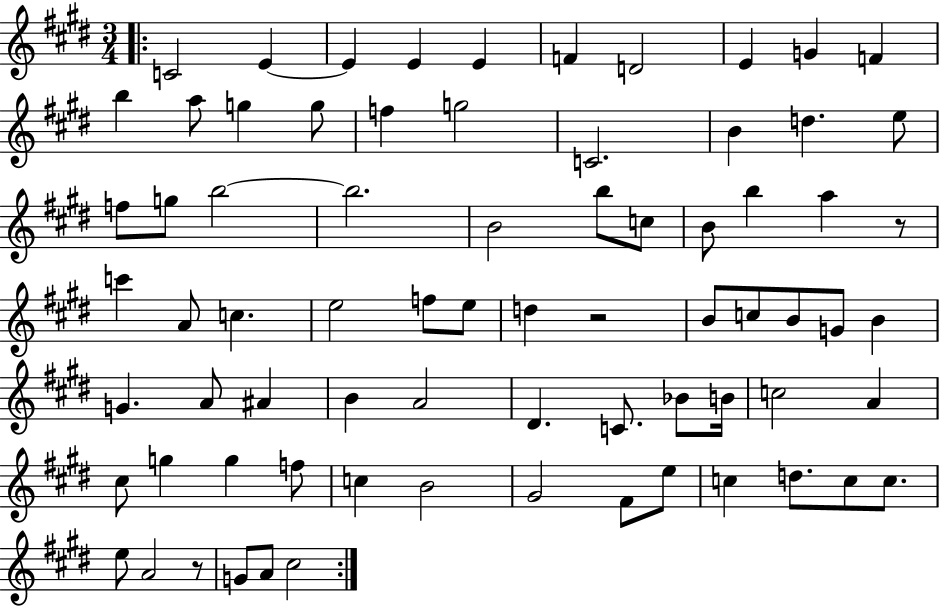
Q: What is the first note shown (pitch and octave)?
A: C4